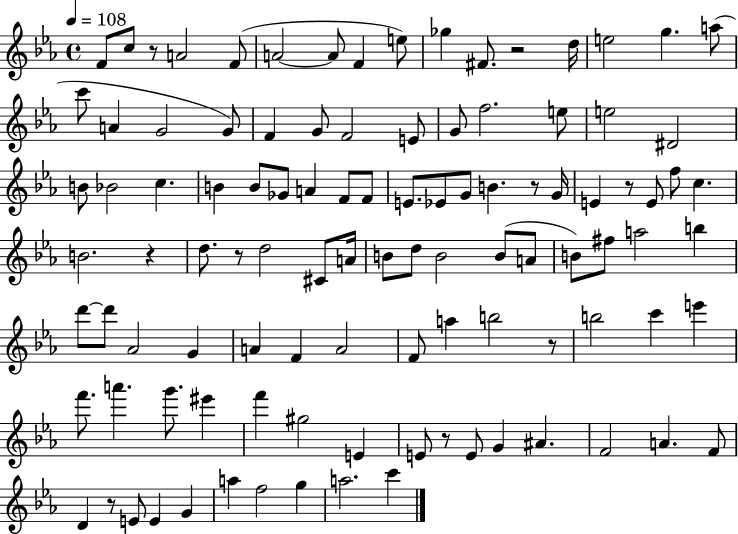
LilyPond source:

{
  \clef treble
  \time 4/4
  \defaultTimeSignature
  \key ees \major
  \tempo 4 = 108
  f'8 c''8 r8 a'2 f'8( | a'2~ a'8 f'4 e''8) | ges''4 fis'8. r2 d''16 | e''2 g''4. a''8( | \break c'''8 a'4 g'2 g'8) | f'4 g'8 f'2 e'8 | g'8 f''2. e''8 | e''2 dis'2 | \break b'8 bes'2 c''4. | b'4 b'8 ges'8 a'4 f'8 f'8 | e'8. ees'8 g'8 b'4. r8 g'16 | e'4 r8 e'8 f''8 c''4. | \break b'2. r4 | d''8. r8 d''2 cis'8 a'16 | b'8 d''8 b'2 b'8( a'8 | b'8) fis''8 a''2 b''4 | \break d'''8~ d'''8 aes'2 g'4 | a'4 f'4 a'2 | f'8 a''4 b''2 r8 | b''2 c'''4 e'''4 | \break f'''8. a'''4. g'''8. eis'''4 | f'''4 gis''2 e'4 | e'8 r8 e'8 g'4 ais'4. | f'2 a'4. f'8 | \break d'4 r8 e'8 e'4 g'4 | a''4 f''2 g''4 | a''2. c'''4 | \bar "|."
}